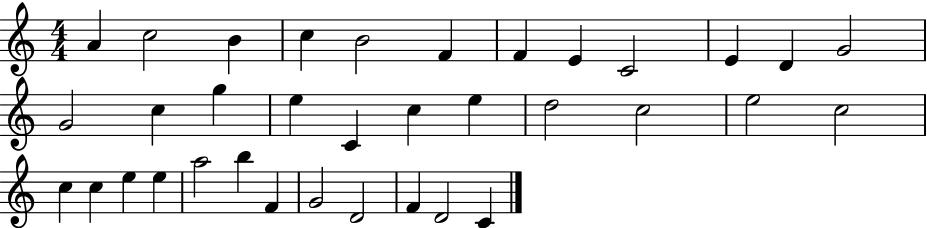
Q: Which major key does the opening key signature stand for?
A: C major